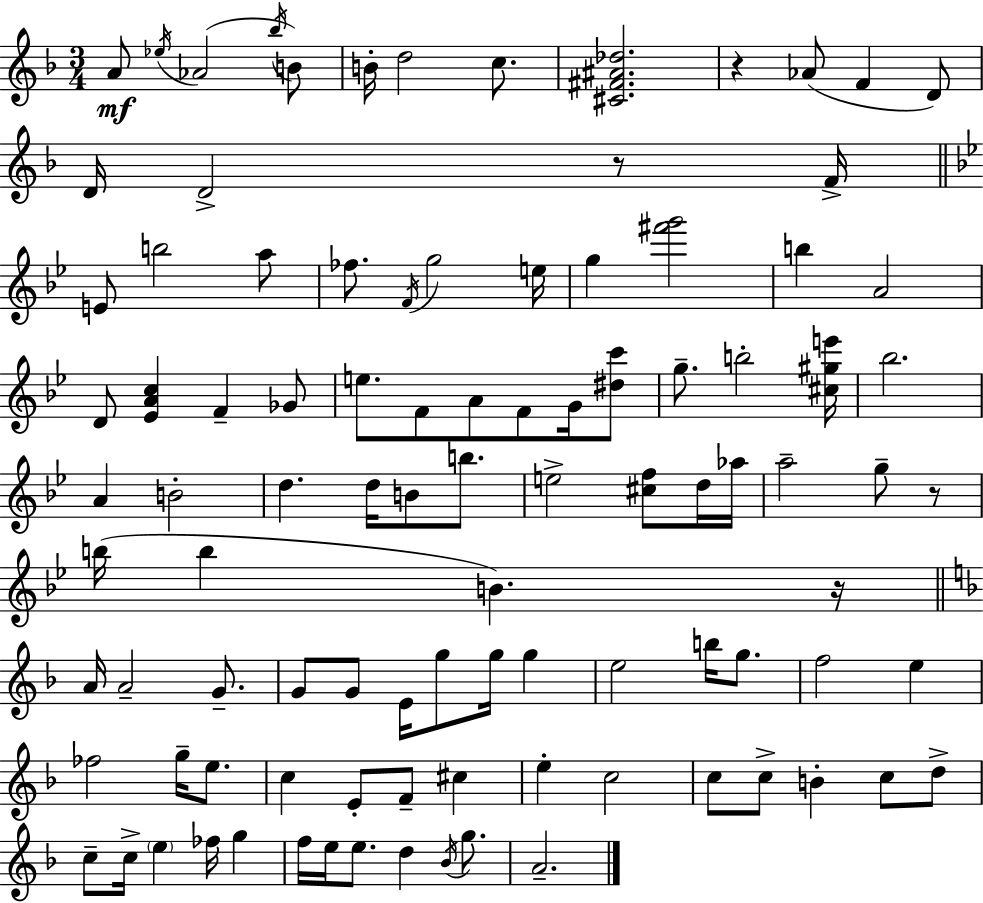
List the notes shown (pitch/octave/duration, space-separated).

A4/e {Eb5/s} Ab4/h {Bb5/s} B4/e B4/s D5/h C5/e. [C#4,F#4,A#4,Db5]/h. R/q Ab4/e F4/q D4/e D4/s D4/h R/e F4/s E4/e B5/h A5/e Fb5/e. {F4/s} G5/h E5/s G5/q [F#6,G6]/h B5/q A4/h D4/e [Eb4,A4,C5]/q F4/q Gb4/e E5/e. F4/e A4/e F4/e G4/s [D#5,C6]/e G5/e. B5/h [C#5,G#5,E6]/s Bb5/h. A4/q B4/h D5/q. D5/s B4/e B5/e. E5/h [C#5,F5]/e D5/s Ab5/s A5/h G5/e R/e B5/s B5/q B4/q. R/s A4/s A4/h G4/e. G4/e G4/e E4/s G5/e G5/s G5/q E5/h B5/s G5/e. F5/h E5/q Fb5/h G5/s E5/e. C5/q E4/e F4/e C#5/q E5/q C5/h C5/e C5/e B4/q C5/e D5/e C5/e C5/s E5/q Fb5/s G5/q F5/s E5/s E5/e. D5/q {Bb4/s} G5/e. A4/h.